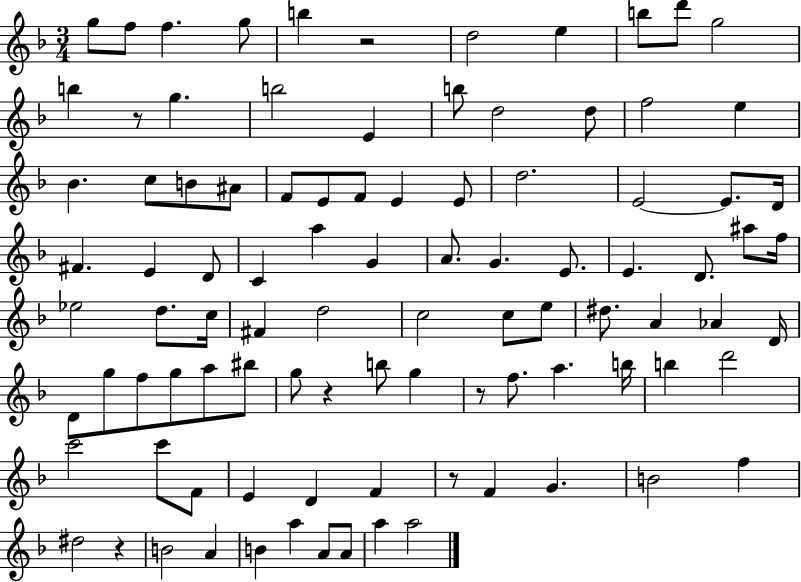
X:1
T:
M:3/4
L:1/8
K:F
g f f3 g | =b2 z4 | d4 e2 | =b d' g4 |
=b2 z g3 | =b4 E2 | =b d4 d | f4 e2 |
B3 c =B ^A | F E F E2 E | d6 | E4- E3/2 D/2 |
^F3 E2 D | C2 a2 G2 | A3/2 G3 E3/2 | E3 D3/2 ^a f/2 |
_e4 d3/2 c/2 | ^F2 d4 | c4 c e | ^d3/2 A2 _A2 =D/2 |
D g f g a ^b | g z2 =b g2 | z f3/2 a3 =b/2 | =b2 d'4 |
c'4 c' F | E2 D2 F2 | z F2 G3 | =B4 f2 |
^d4 z2 | =B4 A2 | =B2 a2 A A | a2 a4 |]